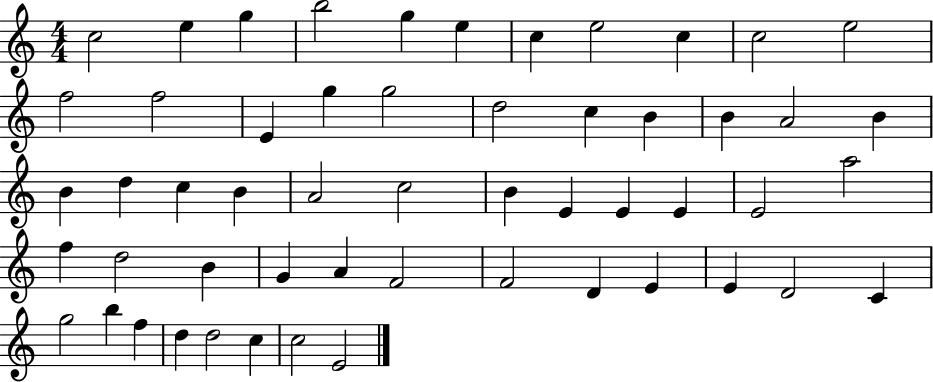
{
  \clef treble
  \numericTimeSignature
  \time 4/4
  \key c \major
  c''2 e''4 g''4 | b''2 g''4 e''4 | c''4 e''2 c''4 | c''2 e''2 | \break f''2 f''2 | e'4 g''4 g''2 | d''2 c''4 b'4 | b'4 a'2 b'4 | \break b'4 d''4 c''4 b'4 | a'2 c''2 | b'4 e'4 e'4 e'4 | e'2 a''2 | \break f''4 d''2 b'4 | g'4 a'4 f'2 | f'2 d'4 e'4 | e'4 d'2 c'4 | \break g''2 b''4 f''4 | d''4 d''2 c''4 | c''2 e'2 | \bar "|."
}